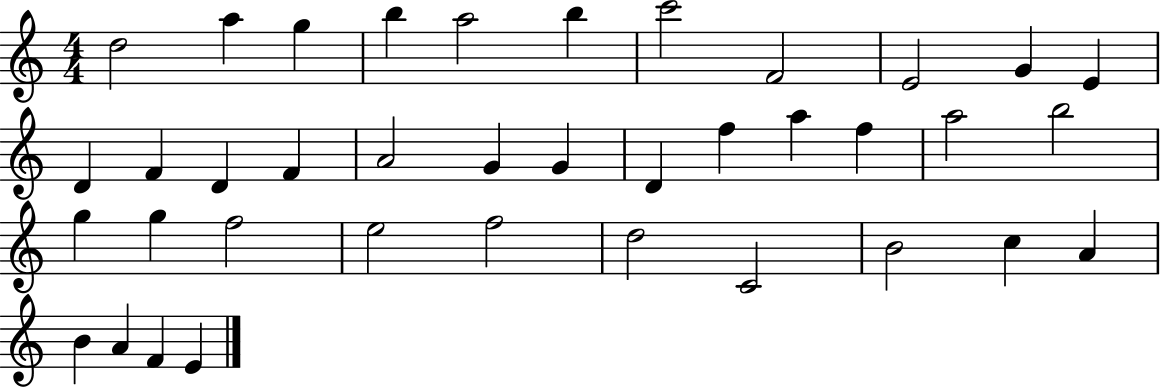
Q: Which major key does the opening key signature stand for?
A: C major